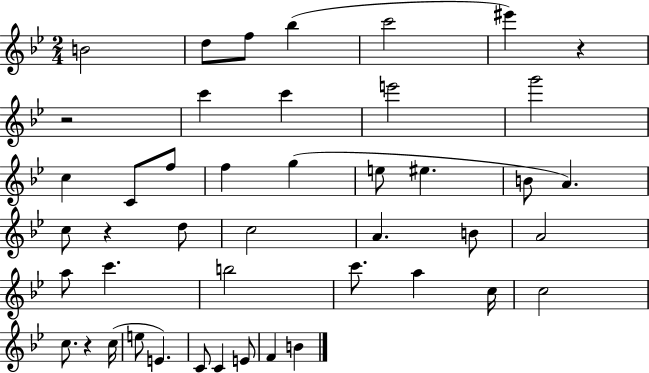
{
  \clef treble
  \numericTimeSignature
  \time 2/4
  \key bes \major
  b'2 | d''8 f''8 bes''4( | c'''2 | eis'''4) r4 | \break r2 | c'''4 c'''4 | e'''2 | g'''2 | \break c''4 c'8 f''8 | f''4 g''4( | e''8 eis''4. | b'8 a'4.) | \break c''8 r4 d''8 | c''2 | a'4. b'8 | a'2 | \break a''8 c'''4. | b''2 | c'''8. a''4 c''16 | c''2 | \break c''8. r4 c''16( | e''8 e'4.) | c'8 c'4 e'8 | f'4 b'4 | \break \bar "|."
}